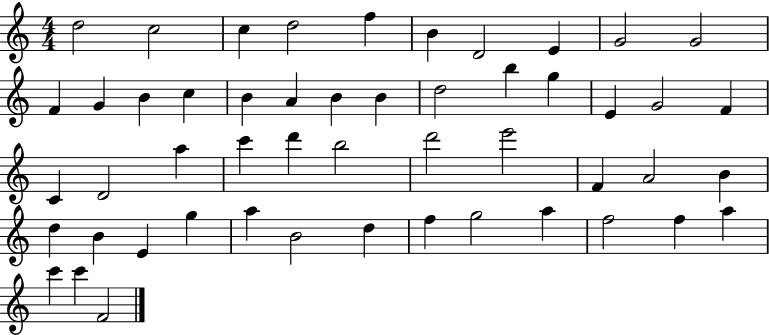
D5/h C5/h C5/q D5/h F5/q B4/q D4/h E4/q G4/h G4/h F4/q G4/q B4/q C5/q B4/q A4/q B4/q B4/q D5/h B5/q G5/q E4/q G4/h F4/q C4/q D4/h A5/q C6/q D6/q B5/h D6/h E6/h F4/q A4/h B4/q D5/q B4/q E4/q G5/q A5/q B4/h D5/q F5/q G5/h A5/q F5/h F5/q A5/q C6/q C6/q F4/h